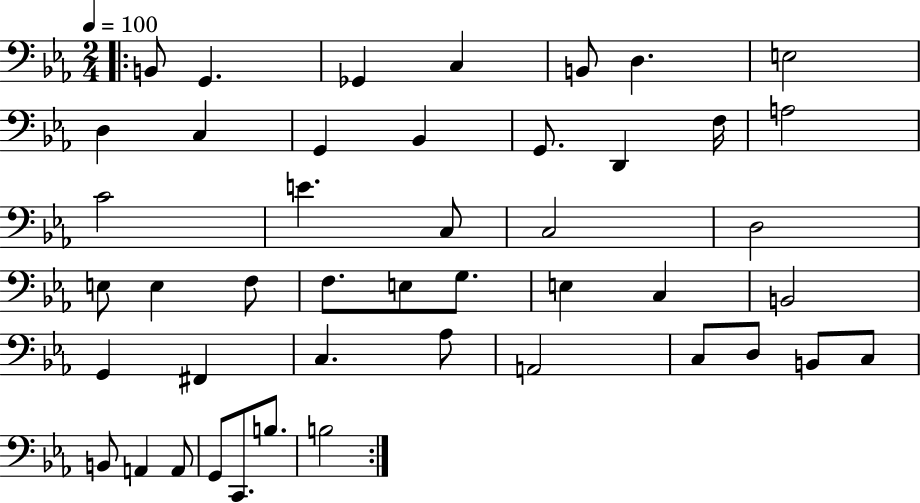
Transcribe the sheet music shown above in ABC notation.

X:1
T:
M:2/4
L:1/8
Q:1/4=100
K:Eb clef=bass
|: =B,, G,,3 | _G,,2 C,2 | =B,, D,3 | =E,4 |
D,2 C,2 | G,,2 B,,2 | G,,3/2 D,,2 F,/2 | =A,4 |
C4 | =E3 C, | C,4 | D,4 |
=E, =E,2 F, | F,3/2 =E, G,3/2 | =E,2 C,2 | =B,,4 |
G,,2 ^F,,2 | C,3 A, | =A,,4 | C, D, =B,, C, |
=B,, =A,,2 =A,, | G,, C,,3/2 =B,3/2 | =B,4 :|